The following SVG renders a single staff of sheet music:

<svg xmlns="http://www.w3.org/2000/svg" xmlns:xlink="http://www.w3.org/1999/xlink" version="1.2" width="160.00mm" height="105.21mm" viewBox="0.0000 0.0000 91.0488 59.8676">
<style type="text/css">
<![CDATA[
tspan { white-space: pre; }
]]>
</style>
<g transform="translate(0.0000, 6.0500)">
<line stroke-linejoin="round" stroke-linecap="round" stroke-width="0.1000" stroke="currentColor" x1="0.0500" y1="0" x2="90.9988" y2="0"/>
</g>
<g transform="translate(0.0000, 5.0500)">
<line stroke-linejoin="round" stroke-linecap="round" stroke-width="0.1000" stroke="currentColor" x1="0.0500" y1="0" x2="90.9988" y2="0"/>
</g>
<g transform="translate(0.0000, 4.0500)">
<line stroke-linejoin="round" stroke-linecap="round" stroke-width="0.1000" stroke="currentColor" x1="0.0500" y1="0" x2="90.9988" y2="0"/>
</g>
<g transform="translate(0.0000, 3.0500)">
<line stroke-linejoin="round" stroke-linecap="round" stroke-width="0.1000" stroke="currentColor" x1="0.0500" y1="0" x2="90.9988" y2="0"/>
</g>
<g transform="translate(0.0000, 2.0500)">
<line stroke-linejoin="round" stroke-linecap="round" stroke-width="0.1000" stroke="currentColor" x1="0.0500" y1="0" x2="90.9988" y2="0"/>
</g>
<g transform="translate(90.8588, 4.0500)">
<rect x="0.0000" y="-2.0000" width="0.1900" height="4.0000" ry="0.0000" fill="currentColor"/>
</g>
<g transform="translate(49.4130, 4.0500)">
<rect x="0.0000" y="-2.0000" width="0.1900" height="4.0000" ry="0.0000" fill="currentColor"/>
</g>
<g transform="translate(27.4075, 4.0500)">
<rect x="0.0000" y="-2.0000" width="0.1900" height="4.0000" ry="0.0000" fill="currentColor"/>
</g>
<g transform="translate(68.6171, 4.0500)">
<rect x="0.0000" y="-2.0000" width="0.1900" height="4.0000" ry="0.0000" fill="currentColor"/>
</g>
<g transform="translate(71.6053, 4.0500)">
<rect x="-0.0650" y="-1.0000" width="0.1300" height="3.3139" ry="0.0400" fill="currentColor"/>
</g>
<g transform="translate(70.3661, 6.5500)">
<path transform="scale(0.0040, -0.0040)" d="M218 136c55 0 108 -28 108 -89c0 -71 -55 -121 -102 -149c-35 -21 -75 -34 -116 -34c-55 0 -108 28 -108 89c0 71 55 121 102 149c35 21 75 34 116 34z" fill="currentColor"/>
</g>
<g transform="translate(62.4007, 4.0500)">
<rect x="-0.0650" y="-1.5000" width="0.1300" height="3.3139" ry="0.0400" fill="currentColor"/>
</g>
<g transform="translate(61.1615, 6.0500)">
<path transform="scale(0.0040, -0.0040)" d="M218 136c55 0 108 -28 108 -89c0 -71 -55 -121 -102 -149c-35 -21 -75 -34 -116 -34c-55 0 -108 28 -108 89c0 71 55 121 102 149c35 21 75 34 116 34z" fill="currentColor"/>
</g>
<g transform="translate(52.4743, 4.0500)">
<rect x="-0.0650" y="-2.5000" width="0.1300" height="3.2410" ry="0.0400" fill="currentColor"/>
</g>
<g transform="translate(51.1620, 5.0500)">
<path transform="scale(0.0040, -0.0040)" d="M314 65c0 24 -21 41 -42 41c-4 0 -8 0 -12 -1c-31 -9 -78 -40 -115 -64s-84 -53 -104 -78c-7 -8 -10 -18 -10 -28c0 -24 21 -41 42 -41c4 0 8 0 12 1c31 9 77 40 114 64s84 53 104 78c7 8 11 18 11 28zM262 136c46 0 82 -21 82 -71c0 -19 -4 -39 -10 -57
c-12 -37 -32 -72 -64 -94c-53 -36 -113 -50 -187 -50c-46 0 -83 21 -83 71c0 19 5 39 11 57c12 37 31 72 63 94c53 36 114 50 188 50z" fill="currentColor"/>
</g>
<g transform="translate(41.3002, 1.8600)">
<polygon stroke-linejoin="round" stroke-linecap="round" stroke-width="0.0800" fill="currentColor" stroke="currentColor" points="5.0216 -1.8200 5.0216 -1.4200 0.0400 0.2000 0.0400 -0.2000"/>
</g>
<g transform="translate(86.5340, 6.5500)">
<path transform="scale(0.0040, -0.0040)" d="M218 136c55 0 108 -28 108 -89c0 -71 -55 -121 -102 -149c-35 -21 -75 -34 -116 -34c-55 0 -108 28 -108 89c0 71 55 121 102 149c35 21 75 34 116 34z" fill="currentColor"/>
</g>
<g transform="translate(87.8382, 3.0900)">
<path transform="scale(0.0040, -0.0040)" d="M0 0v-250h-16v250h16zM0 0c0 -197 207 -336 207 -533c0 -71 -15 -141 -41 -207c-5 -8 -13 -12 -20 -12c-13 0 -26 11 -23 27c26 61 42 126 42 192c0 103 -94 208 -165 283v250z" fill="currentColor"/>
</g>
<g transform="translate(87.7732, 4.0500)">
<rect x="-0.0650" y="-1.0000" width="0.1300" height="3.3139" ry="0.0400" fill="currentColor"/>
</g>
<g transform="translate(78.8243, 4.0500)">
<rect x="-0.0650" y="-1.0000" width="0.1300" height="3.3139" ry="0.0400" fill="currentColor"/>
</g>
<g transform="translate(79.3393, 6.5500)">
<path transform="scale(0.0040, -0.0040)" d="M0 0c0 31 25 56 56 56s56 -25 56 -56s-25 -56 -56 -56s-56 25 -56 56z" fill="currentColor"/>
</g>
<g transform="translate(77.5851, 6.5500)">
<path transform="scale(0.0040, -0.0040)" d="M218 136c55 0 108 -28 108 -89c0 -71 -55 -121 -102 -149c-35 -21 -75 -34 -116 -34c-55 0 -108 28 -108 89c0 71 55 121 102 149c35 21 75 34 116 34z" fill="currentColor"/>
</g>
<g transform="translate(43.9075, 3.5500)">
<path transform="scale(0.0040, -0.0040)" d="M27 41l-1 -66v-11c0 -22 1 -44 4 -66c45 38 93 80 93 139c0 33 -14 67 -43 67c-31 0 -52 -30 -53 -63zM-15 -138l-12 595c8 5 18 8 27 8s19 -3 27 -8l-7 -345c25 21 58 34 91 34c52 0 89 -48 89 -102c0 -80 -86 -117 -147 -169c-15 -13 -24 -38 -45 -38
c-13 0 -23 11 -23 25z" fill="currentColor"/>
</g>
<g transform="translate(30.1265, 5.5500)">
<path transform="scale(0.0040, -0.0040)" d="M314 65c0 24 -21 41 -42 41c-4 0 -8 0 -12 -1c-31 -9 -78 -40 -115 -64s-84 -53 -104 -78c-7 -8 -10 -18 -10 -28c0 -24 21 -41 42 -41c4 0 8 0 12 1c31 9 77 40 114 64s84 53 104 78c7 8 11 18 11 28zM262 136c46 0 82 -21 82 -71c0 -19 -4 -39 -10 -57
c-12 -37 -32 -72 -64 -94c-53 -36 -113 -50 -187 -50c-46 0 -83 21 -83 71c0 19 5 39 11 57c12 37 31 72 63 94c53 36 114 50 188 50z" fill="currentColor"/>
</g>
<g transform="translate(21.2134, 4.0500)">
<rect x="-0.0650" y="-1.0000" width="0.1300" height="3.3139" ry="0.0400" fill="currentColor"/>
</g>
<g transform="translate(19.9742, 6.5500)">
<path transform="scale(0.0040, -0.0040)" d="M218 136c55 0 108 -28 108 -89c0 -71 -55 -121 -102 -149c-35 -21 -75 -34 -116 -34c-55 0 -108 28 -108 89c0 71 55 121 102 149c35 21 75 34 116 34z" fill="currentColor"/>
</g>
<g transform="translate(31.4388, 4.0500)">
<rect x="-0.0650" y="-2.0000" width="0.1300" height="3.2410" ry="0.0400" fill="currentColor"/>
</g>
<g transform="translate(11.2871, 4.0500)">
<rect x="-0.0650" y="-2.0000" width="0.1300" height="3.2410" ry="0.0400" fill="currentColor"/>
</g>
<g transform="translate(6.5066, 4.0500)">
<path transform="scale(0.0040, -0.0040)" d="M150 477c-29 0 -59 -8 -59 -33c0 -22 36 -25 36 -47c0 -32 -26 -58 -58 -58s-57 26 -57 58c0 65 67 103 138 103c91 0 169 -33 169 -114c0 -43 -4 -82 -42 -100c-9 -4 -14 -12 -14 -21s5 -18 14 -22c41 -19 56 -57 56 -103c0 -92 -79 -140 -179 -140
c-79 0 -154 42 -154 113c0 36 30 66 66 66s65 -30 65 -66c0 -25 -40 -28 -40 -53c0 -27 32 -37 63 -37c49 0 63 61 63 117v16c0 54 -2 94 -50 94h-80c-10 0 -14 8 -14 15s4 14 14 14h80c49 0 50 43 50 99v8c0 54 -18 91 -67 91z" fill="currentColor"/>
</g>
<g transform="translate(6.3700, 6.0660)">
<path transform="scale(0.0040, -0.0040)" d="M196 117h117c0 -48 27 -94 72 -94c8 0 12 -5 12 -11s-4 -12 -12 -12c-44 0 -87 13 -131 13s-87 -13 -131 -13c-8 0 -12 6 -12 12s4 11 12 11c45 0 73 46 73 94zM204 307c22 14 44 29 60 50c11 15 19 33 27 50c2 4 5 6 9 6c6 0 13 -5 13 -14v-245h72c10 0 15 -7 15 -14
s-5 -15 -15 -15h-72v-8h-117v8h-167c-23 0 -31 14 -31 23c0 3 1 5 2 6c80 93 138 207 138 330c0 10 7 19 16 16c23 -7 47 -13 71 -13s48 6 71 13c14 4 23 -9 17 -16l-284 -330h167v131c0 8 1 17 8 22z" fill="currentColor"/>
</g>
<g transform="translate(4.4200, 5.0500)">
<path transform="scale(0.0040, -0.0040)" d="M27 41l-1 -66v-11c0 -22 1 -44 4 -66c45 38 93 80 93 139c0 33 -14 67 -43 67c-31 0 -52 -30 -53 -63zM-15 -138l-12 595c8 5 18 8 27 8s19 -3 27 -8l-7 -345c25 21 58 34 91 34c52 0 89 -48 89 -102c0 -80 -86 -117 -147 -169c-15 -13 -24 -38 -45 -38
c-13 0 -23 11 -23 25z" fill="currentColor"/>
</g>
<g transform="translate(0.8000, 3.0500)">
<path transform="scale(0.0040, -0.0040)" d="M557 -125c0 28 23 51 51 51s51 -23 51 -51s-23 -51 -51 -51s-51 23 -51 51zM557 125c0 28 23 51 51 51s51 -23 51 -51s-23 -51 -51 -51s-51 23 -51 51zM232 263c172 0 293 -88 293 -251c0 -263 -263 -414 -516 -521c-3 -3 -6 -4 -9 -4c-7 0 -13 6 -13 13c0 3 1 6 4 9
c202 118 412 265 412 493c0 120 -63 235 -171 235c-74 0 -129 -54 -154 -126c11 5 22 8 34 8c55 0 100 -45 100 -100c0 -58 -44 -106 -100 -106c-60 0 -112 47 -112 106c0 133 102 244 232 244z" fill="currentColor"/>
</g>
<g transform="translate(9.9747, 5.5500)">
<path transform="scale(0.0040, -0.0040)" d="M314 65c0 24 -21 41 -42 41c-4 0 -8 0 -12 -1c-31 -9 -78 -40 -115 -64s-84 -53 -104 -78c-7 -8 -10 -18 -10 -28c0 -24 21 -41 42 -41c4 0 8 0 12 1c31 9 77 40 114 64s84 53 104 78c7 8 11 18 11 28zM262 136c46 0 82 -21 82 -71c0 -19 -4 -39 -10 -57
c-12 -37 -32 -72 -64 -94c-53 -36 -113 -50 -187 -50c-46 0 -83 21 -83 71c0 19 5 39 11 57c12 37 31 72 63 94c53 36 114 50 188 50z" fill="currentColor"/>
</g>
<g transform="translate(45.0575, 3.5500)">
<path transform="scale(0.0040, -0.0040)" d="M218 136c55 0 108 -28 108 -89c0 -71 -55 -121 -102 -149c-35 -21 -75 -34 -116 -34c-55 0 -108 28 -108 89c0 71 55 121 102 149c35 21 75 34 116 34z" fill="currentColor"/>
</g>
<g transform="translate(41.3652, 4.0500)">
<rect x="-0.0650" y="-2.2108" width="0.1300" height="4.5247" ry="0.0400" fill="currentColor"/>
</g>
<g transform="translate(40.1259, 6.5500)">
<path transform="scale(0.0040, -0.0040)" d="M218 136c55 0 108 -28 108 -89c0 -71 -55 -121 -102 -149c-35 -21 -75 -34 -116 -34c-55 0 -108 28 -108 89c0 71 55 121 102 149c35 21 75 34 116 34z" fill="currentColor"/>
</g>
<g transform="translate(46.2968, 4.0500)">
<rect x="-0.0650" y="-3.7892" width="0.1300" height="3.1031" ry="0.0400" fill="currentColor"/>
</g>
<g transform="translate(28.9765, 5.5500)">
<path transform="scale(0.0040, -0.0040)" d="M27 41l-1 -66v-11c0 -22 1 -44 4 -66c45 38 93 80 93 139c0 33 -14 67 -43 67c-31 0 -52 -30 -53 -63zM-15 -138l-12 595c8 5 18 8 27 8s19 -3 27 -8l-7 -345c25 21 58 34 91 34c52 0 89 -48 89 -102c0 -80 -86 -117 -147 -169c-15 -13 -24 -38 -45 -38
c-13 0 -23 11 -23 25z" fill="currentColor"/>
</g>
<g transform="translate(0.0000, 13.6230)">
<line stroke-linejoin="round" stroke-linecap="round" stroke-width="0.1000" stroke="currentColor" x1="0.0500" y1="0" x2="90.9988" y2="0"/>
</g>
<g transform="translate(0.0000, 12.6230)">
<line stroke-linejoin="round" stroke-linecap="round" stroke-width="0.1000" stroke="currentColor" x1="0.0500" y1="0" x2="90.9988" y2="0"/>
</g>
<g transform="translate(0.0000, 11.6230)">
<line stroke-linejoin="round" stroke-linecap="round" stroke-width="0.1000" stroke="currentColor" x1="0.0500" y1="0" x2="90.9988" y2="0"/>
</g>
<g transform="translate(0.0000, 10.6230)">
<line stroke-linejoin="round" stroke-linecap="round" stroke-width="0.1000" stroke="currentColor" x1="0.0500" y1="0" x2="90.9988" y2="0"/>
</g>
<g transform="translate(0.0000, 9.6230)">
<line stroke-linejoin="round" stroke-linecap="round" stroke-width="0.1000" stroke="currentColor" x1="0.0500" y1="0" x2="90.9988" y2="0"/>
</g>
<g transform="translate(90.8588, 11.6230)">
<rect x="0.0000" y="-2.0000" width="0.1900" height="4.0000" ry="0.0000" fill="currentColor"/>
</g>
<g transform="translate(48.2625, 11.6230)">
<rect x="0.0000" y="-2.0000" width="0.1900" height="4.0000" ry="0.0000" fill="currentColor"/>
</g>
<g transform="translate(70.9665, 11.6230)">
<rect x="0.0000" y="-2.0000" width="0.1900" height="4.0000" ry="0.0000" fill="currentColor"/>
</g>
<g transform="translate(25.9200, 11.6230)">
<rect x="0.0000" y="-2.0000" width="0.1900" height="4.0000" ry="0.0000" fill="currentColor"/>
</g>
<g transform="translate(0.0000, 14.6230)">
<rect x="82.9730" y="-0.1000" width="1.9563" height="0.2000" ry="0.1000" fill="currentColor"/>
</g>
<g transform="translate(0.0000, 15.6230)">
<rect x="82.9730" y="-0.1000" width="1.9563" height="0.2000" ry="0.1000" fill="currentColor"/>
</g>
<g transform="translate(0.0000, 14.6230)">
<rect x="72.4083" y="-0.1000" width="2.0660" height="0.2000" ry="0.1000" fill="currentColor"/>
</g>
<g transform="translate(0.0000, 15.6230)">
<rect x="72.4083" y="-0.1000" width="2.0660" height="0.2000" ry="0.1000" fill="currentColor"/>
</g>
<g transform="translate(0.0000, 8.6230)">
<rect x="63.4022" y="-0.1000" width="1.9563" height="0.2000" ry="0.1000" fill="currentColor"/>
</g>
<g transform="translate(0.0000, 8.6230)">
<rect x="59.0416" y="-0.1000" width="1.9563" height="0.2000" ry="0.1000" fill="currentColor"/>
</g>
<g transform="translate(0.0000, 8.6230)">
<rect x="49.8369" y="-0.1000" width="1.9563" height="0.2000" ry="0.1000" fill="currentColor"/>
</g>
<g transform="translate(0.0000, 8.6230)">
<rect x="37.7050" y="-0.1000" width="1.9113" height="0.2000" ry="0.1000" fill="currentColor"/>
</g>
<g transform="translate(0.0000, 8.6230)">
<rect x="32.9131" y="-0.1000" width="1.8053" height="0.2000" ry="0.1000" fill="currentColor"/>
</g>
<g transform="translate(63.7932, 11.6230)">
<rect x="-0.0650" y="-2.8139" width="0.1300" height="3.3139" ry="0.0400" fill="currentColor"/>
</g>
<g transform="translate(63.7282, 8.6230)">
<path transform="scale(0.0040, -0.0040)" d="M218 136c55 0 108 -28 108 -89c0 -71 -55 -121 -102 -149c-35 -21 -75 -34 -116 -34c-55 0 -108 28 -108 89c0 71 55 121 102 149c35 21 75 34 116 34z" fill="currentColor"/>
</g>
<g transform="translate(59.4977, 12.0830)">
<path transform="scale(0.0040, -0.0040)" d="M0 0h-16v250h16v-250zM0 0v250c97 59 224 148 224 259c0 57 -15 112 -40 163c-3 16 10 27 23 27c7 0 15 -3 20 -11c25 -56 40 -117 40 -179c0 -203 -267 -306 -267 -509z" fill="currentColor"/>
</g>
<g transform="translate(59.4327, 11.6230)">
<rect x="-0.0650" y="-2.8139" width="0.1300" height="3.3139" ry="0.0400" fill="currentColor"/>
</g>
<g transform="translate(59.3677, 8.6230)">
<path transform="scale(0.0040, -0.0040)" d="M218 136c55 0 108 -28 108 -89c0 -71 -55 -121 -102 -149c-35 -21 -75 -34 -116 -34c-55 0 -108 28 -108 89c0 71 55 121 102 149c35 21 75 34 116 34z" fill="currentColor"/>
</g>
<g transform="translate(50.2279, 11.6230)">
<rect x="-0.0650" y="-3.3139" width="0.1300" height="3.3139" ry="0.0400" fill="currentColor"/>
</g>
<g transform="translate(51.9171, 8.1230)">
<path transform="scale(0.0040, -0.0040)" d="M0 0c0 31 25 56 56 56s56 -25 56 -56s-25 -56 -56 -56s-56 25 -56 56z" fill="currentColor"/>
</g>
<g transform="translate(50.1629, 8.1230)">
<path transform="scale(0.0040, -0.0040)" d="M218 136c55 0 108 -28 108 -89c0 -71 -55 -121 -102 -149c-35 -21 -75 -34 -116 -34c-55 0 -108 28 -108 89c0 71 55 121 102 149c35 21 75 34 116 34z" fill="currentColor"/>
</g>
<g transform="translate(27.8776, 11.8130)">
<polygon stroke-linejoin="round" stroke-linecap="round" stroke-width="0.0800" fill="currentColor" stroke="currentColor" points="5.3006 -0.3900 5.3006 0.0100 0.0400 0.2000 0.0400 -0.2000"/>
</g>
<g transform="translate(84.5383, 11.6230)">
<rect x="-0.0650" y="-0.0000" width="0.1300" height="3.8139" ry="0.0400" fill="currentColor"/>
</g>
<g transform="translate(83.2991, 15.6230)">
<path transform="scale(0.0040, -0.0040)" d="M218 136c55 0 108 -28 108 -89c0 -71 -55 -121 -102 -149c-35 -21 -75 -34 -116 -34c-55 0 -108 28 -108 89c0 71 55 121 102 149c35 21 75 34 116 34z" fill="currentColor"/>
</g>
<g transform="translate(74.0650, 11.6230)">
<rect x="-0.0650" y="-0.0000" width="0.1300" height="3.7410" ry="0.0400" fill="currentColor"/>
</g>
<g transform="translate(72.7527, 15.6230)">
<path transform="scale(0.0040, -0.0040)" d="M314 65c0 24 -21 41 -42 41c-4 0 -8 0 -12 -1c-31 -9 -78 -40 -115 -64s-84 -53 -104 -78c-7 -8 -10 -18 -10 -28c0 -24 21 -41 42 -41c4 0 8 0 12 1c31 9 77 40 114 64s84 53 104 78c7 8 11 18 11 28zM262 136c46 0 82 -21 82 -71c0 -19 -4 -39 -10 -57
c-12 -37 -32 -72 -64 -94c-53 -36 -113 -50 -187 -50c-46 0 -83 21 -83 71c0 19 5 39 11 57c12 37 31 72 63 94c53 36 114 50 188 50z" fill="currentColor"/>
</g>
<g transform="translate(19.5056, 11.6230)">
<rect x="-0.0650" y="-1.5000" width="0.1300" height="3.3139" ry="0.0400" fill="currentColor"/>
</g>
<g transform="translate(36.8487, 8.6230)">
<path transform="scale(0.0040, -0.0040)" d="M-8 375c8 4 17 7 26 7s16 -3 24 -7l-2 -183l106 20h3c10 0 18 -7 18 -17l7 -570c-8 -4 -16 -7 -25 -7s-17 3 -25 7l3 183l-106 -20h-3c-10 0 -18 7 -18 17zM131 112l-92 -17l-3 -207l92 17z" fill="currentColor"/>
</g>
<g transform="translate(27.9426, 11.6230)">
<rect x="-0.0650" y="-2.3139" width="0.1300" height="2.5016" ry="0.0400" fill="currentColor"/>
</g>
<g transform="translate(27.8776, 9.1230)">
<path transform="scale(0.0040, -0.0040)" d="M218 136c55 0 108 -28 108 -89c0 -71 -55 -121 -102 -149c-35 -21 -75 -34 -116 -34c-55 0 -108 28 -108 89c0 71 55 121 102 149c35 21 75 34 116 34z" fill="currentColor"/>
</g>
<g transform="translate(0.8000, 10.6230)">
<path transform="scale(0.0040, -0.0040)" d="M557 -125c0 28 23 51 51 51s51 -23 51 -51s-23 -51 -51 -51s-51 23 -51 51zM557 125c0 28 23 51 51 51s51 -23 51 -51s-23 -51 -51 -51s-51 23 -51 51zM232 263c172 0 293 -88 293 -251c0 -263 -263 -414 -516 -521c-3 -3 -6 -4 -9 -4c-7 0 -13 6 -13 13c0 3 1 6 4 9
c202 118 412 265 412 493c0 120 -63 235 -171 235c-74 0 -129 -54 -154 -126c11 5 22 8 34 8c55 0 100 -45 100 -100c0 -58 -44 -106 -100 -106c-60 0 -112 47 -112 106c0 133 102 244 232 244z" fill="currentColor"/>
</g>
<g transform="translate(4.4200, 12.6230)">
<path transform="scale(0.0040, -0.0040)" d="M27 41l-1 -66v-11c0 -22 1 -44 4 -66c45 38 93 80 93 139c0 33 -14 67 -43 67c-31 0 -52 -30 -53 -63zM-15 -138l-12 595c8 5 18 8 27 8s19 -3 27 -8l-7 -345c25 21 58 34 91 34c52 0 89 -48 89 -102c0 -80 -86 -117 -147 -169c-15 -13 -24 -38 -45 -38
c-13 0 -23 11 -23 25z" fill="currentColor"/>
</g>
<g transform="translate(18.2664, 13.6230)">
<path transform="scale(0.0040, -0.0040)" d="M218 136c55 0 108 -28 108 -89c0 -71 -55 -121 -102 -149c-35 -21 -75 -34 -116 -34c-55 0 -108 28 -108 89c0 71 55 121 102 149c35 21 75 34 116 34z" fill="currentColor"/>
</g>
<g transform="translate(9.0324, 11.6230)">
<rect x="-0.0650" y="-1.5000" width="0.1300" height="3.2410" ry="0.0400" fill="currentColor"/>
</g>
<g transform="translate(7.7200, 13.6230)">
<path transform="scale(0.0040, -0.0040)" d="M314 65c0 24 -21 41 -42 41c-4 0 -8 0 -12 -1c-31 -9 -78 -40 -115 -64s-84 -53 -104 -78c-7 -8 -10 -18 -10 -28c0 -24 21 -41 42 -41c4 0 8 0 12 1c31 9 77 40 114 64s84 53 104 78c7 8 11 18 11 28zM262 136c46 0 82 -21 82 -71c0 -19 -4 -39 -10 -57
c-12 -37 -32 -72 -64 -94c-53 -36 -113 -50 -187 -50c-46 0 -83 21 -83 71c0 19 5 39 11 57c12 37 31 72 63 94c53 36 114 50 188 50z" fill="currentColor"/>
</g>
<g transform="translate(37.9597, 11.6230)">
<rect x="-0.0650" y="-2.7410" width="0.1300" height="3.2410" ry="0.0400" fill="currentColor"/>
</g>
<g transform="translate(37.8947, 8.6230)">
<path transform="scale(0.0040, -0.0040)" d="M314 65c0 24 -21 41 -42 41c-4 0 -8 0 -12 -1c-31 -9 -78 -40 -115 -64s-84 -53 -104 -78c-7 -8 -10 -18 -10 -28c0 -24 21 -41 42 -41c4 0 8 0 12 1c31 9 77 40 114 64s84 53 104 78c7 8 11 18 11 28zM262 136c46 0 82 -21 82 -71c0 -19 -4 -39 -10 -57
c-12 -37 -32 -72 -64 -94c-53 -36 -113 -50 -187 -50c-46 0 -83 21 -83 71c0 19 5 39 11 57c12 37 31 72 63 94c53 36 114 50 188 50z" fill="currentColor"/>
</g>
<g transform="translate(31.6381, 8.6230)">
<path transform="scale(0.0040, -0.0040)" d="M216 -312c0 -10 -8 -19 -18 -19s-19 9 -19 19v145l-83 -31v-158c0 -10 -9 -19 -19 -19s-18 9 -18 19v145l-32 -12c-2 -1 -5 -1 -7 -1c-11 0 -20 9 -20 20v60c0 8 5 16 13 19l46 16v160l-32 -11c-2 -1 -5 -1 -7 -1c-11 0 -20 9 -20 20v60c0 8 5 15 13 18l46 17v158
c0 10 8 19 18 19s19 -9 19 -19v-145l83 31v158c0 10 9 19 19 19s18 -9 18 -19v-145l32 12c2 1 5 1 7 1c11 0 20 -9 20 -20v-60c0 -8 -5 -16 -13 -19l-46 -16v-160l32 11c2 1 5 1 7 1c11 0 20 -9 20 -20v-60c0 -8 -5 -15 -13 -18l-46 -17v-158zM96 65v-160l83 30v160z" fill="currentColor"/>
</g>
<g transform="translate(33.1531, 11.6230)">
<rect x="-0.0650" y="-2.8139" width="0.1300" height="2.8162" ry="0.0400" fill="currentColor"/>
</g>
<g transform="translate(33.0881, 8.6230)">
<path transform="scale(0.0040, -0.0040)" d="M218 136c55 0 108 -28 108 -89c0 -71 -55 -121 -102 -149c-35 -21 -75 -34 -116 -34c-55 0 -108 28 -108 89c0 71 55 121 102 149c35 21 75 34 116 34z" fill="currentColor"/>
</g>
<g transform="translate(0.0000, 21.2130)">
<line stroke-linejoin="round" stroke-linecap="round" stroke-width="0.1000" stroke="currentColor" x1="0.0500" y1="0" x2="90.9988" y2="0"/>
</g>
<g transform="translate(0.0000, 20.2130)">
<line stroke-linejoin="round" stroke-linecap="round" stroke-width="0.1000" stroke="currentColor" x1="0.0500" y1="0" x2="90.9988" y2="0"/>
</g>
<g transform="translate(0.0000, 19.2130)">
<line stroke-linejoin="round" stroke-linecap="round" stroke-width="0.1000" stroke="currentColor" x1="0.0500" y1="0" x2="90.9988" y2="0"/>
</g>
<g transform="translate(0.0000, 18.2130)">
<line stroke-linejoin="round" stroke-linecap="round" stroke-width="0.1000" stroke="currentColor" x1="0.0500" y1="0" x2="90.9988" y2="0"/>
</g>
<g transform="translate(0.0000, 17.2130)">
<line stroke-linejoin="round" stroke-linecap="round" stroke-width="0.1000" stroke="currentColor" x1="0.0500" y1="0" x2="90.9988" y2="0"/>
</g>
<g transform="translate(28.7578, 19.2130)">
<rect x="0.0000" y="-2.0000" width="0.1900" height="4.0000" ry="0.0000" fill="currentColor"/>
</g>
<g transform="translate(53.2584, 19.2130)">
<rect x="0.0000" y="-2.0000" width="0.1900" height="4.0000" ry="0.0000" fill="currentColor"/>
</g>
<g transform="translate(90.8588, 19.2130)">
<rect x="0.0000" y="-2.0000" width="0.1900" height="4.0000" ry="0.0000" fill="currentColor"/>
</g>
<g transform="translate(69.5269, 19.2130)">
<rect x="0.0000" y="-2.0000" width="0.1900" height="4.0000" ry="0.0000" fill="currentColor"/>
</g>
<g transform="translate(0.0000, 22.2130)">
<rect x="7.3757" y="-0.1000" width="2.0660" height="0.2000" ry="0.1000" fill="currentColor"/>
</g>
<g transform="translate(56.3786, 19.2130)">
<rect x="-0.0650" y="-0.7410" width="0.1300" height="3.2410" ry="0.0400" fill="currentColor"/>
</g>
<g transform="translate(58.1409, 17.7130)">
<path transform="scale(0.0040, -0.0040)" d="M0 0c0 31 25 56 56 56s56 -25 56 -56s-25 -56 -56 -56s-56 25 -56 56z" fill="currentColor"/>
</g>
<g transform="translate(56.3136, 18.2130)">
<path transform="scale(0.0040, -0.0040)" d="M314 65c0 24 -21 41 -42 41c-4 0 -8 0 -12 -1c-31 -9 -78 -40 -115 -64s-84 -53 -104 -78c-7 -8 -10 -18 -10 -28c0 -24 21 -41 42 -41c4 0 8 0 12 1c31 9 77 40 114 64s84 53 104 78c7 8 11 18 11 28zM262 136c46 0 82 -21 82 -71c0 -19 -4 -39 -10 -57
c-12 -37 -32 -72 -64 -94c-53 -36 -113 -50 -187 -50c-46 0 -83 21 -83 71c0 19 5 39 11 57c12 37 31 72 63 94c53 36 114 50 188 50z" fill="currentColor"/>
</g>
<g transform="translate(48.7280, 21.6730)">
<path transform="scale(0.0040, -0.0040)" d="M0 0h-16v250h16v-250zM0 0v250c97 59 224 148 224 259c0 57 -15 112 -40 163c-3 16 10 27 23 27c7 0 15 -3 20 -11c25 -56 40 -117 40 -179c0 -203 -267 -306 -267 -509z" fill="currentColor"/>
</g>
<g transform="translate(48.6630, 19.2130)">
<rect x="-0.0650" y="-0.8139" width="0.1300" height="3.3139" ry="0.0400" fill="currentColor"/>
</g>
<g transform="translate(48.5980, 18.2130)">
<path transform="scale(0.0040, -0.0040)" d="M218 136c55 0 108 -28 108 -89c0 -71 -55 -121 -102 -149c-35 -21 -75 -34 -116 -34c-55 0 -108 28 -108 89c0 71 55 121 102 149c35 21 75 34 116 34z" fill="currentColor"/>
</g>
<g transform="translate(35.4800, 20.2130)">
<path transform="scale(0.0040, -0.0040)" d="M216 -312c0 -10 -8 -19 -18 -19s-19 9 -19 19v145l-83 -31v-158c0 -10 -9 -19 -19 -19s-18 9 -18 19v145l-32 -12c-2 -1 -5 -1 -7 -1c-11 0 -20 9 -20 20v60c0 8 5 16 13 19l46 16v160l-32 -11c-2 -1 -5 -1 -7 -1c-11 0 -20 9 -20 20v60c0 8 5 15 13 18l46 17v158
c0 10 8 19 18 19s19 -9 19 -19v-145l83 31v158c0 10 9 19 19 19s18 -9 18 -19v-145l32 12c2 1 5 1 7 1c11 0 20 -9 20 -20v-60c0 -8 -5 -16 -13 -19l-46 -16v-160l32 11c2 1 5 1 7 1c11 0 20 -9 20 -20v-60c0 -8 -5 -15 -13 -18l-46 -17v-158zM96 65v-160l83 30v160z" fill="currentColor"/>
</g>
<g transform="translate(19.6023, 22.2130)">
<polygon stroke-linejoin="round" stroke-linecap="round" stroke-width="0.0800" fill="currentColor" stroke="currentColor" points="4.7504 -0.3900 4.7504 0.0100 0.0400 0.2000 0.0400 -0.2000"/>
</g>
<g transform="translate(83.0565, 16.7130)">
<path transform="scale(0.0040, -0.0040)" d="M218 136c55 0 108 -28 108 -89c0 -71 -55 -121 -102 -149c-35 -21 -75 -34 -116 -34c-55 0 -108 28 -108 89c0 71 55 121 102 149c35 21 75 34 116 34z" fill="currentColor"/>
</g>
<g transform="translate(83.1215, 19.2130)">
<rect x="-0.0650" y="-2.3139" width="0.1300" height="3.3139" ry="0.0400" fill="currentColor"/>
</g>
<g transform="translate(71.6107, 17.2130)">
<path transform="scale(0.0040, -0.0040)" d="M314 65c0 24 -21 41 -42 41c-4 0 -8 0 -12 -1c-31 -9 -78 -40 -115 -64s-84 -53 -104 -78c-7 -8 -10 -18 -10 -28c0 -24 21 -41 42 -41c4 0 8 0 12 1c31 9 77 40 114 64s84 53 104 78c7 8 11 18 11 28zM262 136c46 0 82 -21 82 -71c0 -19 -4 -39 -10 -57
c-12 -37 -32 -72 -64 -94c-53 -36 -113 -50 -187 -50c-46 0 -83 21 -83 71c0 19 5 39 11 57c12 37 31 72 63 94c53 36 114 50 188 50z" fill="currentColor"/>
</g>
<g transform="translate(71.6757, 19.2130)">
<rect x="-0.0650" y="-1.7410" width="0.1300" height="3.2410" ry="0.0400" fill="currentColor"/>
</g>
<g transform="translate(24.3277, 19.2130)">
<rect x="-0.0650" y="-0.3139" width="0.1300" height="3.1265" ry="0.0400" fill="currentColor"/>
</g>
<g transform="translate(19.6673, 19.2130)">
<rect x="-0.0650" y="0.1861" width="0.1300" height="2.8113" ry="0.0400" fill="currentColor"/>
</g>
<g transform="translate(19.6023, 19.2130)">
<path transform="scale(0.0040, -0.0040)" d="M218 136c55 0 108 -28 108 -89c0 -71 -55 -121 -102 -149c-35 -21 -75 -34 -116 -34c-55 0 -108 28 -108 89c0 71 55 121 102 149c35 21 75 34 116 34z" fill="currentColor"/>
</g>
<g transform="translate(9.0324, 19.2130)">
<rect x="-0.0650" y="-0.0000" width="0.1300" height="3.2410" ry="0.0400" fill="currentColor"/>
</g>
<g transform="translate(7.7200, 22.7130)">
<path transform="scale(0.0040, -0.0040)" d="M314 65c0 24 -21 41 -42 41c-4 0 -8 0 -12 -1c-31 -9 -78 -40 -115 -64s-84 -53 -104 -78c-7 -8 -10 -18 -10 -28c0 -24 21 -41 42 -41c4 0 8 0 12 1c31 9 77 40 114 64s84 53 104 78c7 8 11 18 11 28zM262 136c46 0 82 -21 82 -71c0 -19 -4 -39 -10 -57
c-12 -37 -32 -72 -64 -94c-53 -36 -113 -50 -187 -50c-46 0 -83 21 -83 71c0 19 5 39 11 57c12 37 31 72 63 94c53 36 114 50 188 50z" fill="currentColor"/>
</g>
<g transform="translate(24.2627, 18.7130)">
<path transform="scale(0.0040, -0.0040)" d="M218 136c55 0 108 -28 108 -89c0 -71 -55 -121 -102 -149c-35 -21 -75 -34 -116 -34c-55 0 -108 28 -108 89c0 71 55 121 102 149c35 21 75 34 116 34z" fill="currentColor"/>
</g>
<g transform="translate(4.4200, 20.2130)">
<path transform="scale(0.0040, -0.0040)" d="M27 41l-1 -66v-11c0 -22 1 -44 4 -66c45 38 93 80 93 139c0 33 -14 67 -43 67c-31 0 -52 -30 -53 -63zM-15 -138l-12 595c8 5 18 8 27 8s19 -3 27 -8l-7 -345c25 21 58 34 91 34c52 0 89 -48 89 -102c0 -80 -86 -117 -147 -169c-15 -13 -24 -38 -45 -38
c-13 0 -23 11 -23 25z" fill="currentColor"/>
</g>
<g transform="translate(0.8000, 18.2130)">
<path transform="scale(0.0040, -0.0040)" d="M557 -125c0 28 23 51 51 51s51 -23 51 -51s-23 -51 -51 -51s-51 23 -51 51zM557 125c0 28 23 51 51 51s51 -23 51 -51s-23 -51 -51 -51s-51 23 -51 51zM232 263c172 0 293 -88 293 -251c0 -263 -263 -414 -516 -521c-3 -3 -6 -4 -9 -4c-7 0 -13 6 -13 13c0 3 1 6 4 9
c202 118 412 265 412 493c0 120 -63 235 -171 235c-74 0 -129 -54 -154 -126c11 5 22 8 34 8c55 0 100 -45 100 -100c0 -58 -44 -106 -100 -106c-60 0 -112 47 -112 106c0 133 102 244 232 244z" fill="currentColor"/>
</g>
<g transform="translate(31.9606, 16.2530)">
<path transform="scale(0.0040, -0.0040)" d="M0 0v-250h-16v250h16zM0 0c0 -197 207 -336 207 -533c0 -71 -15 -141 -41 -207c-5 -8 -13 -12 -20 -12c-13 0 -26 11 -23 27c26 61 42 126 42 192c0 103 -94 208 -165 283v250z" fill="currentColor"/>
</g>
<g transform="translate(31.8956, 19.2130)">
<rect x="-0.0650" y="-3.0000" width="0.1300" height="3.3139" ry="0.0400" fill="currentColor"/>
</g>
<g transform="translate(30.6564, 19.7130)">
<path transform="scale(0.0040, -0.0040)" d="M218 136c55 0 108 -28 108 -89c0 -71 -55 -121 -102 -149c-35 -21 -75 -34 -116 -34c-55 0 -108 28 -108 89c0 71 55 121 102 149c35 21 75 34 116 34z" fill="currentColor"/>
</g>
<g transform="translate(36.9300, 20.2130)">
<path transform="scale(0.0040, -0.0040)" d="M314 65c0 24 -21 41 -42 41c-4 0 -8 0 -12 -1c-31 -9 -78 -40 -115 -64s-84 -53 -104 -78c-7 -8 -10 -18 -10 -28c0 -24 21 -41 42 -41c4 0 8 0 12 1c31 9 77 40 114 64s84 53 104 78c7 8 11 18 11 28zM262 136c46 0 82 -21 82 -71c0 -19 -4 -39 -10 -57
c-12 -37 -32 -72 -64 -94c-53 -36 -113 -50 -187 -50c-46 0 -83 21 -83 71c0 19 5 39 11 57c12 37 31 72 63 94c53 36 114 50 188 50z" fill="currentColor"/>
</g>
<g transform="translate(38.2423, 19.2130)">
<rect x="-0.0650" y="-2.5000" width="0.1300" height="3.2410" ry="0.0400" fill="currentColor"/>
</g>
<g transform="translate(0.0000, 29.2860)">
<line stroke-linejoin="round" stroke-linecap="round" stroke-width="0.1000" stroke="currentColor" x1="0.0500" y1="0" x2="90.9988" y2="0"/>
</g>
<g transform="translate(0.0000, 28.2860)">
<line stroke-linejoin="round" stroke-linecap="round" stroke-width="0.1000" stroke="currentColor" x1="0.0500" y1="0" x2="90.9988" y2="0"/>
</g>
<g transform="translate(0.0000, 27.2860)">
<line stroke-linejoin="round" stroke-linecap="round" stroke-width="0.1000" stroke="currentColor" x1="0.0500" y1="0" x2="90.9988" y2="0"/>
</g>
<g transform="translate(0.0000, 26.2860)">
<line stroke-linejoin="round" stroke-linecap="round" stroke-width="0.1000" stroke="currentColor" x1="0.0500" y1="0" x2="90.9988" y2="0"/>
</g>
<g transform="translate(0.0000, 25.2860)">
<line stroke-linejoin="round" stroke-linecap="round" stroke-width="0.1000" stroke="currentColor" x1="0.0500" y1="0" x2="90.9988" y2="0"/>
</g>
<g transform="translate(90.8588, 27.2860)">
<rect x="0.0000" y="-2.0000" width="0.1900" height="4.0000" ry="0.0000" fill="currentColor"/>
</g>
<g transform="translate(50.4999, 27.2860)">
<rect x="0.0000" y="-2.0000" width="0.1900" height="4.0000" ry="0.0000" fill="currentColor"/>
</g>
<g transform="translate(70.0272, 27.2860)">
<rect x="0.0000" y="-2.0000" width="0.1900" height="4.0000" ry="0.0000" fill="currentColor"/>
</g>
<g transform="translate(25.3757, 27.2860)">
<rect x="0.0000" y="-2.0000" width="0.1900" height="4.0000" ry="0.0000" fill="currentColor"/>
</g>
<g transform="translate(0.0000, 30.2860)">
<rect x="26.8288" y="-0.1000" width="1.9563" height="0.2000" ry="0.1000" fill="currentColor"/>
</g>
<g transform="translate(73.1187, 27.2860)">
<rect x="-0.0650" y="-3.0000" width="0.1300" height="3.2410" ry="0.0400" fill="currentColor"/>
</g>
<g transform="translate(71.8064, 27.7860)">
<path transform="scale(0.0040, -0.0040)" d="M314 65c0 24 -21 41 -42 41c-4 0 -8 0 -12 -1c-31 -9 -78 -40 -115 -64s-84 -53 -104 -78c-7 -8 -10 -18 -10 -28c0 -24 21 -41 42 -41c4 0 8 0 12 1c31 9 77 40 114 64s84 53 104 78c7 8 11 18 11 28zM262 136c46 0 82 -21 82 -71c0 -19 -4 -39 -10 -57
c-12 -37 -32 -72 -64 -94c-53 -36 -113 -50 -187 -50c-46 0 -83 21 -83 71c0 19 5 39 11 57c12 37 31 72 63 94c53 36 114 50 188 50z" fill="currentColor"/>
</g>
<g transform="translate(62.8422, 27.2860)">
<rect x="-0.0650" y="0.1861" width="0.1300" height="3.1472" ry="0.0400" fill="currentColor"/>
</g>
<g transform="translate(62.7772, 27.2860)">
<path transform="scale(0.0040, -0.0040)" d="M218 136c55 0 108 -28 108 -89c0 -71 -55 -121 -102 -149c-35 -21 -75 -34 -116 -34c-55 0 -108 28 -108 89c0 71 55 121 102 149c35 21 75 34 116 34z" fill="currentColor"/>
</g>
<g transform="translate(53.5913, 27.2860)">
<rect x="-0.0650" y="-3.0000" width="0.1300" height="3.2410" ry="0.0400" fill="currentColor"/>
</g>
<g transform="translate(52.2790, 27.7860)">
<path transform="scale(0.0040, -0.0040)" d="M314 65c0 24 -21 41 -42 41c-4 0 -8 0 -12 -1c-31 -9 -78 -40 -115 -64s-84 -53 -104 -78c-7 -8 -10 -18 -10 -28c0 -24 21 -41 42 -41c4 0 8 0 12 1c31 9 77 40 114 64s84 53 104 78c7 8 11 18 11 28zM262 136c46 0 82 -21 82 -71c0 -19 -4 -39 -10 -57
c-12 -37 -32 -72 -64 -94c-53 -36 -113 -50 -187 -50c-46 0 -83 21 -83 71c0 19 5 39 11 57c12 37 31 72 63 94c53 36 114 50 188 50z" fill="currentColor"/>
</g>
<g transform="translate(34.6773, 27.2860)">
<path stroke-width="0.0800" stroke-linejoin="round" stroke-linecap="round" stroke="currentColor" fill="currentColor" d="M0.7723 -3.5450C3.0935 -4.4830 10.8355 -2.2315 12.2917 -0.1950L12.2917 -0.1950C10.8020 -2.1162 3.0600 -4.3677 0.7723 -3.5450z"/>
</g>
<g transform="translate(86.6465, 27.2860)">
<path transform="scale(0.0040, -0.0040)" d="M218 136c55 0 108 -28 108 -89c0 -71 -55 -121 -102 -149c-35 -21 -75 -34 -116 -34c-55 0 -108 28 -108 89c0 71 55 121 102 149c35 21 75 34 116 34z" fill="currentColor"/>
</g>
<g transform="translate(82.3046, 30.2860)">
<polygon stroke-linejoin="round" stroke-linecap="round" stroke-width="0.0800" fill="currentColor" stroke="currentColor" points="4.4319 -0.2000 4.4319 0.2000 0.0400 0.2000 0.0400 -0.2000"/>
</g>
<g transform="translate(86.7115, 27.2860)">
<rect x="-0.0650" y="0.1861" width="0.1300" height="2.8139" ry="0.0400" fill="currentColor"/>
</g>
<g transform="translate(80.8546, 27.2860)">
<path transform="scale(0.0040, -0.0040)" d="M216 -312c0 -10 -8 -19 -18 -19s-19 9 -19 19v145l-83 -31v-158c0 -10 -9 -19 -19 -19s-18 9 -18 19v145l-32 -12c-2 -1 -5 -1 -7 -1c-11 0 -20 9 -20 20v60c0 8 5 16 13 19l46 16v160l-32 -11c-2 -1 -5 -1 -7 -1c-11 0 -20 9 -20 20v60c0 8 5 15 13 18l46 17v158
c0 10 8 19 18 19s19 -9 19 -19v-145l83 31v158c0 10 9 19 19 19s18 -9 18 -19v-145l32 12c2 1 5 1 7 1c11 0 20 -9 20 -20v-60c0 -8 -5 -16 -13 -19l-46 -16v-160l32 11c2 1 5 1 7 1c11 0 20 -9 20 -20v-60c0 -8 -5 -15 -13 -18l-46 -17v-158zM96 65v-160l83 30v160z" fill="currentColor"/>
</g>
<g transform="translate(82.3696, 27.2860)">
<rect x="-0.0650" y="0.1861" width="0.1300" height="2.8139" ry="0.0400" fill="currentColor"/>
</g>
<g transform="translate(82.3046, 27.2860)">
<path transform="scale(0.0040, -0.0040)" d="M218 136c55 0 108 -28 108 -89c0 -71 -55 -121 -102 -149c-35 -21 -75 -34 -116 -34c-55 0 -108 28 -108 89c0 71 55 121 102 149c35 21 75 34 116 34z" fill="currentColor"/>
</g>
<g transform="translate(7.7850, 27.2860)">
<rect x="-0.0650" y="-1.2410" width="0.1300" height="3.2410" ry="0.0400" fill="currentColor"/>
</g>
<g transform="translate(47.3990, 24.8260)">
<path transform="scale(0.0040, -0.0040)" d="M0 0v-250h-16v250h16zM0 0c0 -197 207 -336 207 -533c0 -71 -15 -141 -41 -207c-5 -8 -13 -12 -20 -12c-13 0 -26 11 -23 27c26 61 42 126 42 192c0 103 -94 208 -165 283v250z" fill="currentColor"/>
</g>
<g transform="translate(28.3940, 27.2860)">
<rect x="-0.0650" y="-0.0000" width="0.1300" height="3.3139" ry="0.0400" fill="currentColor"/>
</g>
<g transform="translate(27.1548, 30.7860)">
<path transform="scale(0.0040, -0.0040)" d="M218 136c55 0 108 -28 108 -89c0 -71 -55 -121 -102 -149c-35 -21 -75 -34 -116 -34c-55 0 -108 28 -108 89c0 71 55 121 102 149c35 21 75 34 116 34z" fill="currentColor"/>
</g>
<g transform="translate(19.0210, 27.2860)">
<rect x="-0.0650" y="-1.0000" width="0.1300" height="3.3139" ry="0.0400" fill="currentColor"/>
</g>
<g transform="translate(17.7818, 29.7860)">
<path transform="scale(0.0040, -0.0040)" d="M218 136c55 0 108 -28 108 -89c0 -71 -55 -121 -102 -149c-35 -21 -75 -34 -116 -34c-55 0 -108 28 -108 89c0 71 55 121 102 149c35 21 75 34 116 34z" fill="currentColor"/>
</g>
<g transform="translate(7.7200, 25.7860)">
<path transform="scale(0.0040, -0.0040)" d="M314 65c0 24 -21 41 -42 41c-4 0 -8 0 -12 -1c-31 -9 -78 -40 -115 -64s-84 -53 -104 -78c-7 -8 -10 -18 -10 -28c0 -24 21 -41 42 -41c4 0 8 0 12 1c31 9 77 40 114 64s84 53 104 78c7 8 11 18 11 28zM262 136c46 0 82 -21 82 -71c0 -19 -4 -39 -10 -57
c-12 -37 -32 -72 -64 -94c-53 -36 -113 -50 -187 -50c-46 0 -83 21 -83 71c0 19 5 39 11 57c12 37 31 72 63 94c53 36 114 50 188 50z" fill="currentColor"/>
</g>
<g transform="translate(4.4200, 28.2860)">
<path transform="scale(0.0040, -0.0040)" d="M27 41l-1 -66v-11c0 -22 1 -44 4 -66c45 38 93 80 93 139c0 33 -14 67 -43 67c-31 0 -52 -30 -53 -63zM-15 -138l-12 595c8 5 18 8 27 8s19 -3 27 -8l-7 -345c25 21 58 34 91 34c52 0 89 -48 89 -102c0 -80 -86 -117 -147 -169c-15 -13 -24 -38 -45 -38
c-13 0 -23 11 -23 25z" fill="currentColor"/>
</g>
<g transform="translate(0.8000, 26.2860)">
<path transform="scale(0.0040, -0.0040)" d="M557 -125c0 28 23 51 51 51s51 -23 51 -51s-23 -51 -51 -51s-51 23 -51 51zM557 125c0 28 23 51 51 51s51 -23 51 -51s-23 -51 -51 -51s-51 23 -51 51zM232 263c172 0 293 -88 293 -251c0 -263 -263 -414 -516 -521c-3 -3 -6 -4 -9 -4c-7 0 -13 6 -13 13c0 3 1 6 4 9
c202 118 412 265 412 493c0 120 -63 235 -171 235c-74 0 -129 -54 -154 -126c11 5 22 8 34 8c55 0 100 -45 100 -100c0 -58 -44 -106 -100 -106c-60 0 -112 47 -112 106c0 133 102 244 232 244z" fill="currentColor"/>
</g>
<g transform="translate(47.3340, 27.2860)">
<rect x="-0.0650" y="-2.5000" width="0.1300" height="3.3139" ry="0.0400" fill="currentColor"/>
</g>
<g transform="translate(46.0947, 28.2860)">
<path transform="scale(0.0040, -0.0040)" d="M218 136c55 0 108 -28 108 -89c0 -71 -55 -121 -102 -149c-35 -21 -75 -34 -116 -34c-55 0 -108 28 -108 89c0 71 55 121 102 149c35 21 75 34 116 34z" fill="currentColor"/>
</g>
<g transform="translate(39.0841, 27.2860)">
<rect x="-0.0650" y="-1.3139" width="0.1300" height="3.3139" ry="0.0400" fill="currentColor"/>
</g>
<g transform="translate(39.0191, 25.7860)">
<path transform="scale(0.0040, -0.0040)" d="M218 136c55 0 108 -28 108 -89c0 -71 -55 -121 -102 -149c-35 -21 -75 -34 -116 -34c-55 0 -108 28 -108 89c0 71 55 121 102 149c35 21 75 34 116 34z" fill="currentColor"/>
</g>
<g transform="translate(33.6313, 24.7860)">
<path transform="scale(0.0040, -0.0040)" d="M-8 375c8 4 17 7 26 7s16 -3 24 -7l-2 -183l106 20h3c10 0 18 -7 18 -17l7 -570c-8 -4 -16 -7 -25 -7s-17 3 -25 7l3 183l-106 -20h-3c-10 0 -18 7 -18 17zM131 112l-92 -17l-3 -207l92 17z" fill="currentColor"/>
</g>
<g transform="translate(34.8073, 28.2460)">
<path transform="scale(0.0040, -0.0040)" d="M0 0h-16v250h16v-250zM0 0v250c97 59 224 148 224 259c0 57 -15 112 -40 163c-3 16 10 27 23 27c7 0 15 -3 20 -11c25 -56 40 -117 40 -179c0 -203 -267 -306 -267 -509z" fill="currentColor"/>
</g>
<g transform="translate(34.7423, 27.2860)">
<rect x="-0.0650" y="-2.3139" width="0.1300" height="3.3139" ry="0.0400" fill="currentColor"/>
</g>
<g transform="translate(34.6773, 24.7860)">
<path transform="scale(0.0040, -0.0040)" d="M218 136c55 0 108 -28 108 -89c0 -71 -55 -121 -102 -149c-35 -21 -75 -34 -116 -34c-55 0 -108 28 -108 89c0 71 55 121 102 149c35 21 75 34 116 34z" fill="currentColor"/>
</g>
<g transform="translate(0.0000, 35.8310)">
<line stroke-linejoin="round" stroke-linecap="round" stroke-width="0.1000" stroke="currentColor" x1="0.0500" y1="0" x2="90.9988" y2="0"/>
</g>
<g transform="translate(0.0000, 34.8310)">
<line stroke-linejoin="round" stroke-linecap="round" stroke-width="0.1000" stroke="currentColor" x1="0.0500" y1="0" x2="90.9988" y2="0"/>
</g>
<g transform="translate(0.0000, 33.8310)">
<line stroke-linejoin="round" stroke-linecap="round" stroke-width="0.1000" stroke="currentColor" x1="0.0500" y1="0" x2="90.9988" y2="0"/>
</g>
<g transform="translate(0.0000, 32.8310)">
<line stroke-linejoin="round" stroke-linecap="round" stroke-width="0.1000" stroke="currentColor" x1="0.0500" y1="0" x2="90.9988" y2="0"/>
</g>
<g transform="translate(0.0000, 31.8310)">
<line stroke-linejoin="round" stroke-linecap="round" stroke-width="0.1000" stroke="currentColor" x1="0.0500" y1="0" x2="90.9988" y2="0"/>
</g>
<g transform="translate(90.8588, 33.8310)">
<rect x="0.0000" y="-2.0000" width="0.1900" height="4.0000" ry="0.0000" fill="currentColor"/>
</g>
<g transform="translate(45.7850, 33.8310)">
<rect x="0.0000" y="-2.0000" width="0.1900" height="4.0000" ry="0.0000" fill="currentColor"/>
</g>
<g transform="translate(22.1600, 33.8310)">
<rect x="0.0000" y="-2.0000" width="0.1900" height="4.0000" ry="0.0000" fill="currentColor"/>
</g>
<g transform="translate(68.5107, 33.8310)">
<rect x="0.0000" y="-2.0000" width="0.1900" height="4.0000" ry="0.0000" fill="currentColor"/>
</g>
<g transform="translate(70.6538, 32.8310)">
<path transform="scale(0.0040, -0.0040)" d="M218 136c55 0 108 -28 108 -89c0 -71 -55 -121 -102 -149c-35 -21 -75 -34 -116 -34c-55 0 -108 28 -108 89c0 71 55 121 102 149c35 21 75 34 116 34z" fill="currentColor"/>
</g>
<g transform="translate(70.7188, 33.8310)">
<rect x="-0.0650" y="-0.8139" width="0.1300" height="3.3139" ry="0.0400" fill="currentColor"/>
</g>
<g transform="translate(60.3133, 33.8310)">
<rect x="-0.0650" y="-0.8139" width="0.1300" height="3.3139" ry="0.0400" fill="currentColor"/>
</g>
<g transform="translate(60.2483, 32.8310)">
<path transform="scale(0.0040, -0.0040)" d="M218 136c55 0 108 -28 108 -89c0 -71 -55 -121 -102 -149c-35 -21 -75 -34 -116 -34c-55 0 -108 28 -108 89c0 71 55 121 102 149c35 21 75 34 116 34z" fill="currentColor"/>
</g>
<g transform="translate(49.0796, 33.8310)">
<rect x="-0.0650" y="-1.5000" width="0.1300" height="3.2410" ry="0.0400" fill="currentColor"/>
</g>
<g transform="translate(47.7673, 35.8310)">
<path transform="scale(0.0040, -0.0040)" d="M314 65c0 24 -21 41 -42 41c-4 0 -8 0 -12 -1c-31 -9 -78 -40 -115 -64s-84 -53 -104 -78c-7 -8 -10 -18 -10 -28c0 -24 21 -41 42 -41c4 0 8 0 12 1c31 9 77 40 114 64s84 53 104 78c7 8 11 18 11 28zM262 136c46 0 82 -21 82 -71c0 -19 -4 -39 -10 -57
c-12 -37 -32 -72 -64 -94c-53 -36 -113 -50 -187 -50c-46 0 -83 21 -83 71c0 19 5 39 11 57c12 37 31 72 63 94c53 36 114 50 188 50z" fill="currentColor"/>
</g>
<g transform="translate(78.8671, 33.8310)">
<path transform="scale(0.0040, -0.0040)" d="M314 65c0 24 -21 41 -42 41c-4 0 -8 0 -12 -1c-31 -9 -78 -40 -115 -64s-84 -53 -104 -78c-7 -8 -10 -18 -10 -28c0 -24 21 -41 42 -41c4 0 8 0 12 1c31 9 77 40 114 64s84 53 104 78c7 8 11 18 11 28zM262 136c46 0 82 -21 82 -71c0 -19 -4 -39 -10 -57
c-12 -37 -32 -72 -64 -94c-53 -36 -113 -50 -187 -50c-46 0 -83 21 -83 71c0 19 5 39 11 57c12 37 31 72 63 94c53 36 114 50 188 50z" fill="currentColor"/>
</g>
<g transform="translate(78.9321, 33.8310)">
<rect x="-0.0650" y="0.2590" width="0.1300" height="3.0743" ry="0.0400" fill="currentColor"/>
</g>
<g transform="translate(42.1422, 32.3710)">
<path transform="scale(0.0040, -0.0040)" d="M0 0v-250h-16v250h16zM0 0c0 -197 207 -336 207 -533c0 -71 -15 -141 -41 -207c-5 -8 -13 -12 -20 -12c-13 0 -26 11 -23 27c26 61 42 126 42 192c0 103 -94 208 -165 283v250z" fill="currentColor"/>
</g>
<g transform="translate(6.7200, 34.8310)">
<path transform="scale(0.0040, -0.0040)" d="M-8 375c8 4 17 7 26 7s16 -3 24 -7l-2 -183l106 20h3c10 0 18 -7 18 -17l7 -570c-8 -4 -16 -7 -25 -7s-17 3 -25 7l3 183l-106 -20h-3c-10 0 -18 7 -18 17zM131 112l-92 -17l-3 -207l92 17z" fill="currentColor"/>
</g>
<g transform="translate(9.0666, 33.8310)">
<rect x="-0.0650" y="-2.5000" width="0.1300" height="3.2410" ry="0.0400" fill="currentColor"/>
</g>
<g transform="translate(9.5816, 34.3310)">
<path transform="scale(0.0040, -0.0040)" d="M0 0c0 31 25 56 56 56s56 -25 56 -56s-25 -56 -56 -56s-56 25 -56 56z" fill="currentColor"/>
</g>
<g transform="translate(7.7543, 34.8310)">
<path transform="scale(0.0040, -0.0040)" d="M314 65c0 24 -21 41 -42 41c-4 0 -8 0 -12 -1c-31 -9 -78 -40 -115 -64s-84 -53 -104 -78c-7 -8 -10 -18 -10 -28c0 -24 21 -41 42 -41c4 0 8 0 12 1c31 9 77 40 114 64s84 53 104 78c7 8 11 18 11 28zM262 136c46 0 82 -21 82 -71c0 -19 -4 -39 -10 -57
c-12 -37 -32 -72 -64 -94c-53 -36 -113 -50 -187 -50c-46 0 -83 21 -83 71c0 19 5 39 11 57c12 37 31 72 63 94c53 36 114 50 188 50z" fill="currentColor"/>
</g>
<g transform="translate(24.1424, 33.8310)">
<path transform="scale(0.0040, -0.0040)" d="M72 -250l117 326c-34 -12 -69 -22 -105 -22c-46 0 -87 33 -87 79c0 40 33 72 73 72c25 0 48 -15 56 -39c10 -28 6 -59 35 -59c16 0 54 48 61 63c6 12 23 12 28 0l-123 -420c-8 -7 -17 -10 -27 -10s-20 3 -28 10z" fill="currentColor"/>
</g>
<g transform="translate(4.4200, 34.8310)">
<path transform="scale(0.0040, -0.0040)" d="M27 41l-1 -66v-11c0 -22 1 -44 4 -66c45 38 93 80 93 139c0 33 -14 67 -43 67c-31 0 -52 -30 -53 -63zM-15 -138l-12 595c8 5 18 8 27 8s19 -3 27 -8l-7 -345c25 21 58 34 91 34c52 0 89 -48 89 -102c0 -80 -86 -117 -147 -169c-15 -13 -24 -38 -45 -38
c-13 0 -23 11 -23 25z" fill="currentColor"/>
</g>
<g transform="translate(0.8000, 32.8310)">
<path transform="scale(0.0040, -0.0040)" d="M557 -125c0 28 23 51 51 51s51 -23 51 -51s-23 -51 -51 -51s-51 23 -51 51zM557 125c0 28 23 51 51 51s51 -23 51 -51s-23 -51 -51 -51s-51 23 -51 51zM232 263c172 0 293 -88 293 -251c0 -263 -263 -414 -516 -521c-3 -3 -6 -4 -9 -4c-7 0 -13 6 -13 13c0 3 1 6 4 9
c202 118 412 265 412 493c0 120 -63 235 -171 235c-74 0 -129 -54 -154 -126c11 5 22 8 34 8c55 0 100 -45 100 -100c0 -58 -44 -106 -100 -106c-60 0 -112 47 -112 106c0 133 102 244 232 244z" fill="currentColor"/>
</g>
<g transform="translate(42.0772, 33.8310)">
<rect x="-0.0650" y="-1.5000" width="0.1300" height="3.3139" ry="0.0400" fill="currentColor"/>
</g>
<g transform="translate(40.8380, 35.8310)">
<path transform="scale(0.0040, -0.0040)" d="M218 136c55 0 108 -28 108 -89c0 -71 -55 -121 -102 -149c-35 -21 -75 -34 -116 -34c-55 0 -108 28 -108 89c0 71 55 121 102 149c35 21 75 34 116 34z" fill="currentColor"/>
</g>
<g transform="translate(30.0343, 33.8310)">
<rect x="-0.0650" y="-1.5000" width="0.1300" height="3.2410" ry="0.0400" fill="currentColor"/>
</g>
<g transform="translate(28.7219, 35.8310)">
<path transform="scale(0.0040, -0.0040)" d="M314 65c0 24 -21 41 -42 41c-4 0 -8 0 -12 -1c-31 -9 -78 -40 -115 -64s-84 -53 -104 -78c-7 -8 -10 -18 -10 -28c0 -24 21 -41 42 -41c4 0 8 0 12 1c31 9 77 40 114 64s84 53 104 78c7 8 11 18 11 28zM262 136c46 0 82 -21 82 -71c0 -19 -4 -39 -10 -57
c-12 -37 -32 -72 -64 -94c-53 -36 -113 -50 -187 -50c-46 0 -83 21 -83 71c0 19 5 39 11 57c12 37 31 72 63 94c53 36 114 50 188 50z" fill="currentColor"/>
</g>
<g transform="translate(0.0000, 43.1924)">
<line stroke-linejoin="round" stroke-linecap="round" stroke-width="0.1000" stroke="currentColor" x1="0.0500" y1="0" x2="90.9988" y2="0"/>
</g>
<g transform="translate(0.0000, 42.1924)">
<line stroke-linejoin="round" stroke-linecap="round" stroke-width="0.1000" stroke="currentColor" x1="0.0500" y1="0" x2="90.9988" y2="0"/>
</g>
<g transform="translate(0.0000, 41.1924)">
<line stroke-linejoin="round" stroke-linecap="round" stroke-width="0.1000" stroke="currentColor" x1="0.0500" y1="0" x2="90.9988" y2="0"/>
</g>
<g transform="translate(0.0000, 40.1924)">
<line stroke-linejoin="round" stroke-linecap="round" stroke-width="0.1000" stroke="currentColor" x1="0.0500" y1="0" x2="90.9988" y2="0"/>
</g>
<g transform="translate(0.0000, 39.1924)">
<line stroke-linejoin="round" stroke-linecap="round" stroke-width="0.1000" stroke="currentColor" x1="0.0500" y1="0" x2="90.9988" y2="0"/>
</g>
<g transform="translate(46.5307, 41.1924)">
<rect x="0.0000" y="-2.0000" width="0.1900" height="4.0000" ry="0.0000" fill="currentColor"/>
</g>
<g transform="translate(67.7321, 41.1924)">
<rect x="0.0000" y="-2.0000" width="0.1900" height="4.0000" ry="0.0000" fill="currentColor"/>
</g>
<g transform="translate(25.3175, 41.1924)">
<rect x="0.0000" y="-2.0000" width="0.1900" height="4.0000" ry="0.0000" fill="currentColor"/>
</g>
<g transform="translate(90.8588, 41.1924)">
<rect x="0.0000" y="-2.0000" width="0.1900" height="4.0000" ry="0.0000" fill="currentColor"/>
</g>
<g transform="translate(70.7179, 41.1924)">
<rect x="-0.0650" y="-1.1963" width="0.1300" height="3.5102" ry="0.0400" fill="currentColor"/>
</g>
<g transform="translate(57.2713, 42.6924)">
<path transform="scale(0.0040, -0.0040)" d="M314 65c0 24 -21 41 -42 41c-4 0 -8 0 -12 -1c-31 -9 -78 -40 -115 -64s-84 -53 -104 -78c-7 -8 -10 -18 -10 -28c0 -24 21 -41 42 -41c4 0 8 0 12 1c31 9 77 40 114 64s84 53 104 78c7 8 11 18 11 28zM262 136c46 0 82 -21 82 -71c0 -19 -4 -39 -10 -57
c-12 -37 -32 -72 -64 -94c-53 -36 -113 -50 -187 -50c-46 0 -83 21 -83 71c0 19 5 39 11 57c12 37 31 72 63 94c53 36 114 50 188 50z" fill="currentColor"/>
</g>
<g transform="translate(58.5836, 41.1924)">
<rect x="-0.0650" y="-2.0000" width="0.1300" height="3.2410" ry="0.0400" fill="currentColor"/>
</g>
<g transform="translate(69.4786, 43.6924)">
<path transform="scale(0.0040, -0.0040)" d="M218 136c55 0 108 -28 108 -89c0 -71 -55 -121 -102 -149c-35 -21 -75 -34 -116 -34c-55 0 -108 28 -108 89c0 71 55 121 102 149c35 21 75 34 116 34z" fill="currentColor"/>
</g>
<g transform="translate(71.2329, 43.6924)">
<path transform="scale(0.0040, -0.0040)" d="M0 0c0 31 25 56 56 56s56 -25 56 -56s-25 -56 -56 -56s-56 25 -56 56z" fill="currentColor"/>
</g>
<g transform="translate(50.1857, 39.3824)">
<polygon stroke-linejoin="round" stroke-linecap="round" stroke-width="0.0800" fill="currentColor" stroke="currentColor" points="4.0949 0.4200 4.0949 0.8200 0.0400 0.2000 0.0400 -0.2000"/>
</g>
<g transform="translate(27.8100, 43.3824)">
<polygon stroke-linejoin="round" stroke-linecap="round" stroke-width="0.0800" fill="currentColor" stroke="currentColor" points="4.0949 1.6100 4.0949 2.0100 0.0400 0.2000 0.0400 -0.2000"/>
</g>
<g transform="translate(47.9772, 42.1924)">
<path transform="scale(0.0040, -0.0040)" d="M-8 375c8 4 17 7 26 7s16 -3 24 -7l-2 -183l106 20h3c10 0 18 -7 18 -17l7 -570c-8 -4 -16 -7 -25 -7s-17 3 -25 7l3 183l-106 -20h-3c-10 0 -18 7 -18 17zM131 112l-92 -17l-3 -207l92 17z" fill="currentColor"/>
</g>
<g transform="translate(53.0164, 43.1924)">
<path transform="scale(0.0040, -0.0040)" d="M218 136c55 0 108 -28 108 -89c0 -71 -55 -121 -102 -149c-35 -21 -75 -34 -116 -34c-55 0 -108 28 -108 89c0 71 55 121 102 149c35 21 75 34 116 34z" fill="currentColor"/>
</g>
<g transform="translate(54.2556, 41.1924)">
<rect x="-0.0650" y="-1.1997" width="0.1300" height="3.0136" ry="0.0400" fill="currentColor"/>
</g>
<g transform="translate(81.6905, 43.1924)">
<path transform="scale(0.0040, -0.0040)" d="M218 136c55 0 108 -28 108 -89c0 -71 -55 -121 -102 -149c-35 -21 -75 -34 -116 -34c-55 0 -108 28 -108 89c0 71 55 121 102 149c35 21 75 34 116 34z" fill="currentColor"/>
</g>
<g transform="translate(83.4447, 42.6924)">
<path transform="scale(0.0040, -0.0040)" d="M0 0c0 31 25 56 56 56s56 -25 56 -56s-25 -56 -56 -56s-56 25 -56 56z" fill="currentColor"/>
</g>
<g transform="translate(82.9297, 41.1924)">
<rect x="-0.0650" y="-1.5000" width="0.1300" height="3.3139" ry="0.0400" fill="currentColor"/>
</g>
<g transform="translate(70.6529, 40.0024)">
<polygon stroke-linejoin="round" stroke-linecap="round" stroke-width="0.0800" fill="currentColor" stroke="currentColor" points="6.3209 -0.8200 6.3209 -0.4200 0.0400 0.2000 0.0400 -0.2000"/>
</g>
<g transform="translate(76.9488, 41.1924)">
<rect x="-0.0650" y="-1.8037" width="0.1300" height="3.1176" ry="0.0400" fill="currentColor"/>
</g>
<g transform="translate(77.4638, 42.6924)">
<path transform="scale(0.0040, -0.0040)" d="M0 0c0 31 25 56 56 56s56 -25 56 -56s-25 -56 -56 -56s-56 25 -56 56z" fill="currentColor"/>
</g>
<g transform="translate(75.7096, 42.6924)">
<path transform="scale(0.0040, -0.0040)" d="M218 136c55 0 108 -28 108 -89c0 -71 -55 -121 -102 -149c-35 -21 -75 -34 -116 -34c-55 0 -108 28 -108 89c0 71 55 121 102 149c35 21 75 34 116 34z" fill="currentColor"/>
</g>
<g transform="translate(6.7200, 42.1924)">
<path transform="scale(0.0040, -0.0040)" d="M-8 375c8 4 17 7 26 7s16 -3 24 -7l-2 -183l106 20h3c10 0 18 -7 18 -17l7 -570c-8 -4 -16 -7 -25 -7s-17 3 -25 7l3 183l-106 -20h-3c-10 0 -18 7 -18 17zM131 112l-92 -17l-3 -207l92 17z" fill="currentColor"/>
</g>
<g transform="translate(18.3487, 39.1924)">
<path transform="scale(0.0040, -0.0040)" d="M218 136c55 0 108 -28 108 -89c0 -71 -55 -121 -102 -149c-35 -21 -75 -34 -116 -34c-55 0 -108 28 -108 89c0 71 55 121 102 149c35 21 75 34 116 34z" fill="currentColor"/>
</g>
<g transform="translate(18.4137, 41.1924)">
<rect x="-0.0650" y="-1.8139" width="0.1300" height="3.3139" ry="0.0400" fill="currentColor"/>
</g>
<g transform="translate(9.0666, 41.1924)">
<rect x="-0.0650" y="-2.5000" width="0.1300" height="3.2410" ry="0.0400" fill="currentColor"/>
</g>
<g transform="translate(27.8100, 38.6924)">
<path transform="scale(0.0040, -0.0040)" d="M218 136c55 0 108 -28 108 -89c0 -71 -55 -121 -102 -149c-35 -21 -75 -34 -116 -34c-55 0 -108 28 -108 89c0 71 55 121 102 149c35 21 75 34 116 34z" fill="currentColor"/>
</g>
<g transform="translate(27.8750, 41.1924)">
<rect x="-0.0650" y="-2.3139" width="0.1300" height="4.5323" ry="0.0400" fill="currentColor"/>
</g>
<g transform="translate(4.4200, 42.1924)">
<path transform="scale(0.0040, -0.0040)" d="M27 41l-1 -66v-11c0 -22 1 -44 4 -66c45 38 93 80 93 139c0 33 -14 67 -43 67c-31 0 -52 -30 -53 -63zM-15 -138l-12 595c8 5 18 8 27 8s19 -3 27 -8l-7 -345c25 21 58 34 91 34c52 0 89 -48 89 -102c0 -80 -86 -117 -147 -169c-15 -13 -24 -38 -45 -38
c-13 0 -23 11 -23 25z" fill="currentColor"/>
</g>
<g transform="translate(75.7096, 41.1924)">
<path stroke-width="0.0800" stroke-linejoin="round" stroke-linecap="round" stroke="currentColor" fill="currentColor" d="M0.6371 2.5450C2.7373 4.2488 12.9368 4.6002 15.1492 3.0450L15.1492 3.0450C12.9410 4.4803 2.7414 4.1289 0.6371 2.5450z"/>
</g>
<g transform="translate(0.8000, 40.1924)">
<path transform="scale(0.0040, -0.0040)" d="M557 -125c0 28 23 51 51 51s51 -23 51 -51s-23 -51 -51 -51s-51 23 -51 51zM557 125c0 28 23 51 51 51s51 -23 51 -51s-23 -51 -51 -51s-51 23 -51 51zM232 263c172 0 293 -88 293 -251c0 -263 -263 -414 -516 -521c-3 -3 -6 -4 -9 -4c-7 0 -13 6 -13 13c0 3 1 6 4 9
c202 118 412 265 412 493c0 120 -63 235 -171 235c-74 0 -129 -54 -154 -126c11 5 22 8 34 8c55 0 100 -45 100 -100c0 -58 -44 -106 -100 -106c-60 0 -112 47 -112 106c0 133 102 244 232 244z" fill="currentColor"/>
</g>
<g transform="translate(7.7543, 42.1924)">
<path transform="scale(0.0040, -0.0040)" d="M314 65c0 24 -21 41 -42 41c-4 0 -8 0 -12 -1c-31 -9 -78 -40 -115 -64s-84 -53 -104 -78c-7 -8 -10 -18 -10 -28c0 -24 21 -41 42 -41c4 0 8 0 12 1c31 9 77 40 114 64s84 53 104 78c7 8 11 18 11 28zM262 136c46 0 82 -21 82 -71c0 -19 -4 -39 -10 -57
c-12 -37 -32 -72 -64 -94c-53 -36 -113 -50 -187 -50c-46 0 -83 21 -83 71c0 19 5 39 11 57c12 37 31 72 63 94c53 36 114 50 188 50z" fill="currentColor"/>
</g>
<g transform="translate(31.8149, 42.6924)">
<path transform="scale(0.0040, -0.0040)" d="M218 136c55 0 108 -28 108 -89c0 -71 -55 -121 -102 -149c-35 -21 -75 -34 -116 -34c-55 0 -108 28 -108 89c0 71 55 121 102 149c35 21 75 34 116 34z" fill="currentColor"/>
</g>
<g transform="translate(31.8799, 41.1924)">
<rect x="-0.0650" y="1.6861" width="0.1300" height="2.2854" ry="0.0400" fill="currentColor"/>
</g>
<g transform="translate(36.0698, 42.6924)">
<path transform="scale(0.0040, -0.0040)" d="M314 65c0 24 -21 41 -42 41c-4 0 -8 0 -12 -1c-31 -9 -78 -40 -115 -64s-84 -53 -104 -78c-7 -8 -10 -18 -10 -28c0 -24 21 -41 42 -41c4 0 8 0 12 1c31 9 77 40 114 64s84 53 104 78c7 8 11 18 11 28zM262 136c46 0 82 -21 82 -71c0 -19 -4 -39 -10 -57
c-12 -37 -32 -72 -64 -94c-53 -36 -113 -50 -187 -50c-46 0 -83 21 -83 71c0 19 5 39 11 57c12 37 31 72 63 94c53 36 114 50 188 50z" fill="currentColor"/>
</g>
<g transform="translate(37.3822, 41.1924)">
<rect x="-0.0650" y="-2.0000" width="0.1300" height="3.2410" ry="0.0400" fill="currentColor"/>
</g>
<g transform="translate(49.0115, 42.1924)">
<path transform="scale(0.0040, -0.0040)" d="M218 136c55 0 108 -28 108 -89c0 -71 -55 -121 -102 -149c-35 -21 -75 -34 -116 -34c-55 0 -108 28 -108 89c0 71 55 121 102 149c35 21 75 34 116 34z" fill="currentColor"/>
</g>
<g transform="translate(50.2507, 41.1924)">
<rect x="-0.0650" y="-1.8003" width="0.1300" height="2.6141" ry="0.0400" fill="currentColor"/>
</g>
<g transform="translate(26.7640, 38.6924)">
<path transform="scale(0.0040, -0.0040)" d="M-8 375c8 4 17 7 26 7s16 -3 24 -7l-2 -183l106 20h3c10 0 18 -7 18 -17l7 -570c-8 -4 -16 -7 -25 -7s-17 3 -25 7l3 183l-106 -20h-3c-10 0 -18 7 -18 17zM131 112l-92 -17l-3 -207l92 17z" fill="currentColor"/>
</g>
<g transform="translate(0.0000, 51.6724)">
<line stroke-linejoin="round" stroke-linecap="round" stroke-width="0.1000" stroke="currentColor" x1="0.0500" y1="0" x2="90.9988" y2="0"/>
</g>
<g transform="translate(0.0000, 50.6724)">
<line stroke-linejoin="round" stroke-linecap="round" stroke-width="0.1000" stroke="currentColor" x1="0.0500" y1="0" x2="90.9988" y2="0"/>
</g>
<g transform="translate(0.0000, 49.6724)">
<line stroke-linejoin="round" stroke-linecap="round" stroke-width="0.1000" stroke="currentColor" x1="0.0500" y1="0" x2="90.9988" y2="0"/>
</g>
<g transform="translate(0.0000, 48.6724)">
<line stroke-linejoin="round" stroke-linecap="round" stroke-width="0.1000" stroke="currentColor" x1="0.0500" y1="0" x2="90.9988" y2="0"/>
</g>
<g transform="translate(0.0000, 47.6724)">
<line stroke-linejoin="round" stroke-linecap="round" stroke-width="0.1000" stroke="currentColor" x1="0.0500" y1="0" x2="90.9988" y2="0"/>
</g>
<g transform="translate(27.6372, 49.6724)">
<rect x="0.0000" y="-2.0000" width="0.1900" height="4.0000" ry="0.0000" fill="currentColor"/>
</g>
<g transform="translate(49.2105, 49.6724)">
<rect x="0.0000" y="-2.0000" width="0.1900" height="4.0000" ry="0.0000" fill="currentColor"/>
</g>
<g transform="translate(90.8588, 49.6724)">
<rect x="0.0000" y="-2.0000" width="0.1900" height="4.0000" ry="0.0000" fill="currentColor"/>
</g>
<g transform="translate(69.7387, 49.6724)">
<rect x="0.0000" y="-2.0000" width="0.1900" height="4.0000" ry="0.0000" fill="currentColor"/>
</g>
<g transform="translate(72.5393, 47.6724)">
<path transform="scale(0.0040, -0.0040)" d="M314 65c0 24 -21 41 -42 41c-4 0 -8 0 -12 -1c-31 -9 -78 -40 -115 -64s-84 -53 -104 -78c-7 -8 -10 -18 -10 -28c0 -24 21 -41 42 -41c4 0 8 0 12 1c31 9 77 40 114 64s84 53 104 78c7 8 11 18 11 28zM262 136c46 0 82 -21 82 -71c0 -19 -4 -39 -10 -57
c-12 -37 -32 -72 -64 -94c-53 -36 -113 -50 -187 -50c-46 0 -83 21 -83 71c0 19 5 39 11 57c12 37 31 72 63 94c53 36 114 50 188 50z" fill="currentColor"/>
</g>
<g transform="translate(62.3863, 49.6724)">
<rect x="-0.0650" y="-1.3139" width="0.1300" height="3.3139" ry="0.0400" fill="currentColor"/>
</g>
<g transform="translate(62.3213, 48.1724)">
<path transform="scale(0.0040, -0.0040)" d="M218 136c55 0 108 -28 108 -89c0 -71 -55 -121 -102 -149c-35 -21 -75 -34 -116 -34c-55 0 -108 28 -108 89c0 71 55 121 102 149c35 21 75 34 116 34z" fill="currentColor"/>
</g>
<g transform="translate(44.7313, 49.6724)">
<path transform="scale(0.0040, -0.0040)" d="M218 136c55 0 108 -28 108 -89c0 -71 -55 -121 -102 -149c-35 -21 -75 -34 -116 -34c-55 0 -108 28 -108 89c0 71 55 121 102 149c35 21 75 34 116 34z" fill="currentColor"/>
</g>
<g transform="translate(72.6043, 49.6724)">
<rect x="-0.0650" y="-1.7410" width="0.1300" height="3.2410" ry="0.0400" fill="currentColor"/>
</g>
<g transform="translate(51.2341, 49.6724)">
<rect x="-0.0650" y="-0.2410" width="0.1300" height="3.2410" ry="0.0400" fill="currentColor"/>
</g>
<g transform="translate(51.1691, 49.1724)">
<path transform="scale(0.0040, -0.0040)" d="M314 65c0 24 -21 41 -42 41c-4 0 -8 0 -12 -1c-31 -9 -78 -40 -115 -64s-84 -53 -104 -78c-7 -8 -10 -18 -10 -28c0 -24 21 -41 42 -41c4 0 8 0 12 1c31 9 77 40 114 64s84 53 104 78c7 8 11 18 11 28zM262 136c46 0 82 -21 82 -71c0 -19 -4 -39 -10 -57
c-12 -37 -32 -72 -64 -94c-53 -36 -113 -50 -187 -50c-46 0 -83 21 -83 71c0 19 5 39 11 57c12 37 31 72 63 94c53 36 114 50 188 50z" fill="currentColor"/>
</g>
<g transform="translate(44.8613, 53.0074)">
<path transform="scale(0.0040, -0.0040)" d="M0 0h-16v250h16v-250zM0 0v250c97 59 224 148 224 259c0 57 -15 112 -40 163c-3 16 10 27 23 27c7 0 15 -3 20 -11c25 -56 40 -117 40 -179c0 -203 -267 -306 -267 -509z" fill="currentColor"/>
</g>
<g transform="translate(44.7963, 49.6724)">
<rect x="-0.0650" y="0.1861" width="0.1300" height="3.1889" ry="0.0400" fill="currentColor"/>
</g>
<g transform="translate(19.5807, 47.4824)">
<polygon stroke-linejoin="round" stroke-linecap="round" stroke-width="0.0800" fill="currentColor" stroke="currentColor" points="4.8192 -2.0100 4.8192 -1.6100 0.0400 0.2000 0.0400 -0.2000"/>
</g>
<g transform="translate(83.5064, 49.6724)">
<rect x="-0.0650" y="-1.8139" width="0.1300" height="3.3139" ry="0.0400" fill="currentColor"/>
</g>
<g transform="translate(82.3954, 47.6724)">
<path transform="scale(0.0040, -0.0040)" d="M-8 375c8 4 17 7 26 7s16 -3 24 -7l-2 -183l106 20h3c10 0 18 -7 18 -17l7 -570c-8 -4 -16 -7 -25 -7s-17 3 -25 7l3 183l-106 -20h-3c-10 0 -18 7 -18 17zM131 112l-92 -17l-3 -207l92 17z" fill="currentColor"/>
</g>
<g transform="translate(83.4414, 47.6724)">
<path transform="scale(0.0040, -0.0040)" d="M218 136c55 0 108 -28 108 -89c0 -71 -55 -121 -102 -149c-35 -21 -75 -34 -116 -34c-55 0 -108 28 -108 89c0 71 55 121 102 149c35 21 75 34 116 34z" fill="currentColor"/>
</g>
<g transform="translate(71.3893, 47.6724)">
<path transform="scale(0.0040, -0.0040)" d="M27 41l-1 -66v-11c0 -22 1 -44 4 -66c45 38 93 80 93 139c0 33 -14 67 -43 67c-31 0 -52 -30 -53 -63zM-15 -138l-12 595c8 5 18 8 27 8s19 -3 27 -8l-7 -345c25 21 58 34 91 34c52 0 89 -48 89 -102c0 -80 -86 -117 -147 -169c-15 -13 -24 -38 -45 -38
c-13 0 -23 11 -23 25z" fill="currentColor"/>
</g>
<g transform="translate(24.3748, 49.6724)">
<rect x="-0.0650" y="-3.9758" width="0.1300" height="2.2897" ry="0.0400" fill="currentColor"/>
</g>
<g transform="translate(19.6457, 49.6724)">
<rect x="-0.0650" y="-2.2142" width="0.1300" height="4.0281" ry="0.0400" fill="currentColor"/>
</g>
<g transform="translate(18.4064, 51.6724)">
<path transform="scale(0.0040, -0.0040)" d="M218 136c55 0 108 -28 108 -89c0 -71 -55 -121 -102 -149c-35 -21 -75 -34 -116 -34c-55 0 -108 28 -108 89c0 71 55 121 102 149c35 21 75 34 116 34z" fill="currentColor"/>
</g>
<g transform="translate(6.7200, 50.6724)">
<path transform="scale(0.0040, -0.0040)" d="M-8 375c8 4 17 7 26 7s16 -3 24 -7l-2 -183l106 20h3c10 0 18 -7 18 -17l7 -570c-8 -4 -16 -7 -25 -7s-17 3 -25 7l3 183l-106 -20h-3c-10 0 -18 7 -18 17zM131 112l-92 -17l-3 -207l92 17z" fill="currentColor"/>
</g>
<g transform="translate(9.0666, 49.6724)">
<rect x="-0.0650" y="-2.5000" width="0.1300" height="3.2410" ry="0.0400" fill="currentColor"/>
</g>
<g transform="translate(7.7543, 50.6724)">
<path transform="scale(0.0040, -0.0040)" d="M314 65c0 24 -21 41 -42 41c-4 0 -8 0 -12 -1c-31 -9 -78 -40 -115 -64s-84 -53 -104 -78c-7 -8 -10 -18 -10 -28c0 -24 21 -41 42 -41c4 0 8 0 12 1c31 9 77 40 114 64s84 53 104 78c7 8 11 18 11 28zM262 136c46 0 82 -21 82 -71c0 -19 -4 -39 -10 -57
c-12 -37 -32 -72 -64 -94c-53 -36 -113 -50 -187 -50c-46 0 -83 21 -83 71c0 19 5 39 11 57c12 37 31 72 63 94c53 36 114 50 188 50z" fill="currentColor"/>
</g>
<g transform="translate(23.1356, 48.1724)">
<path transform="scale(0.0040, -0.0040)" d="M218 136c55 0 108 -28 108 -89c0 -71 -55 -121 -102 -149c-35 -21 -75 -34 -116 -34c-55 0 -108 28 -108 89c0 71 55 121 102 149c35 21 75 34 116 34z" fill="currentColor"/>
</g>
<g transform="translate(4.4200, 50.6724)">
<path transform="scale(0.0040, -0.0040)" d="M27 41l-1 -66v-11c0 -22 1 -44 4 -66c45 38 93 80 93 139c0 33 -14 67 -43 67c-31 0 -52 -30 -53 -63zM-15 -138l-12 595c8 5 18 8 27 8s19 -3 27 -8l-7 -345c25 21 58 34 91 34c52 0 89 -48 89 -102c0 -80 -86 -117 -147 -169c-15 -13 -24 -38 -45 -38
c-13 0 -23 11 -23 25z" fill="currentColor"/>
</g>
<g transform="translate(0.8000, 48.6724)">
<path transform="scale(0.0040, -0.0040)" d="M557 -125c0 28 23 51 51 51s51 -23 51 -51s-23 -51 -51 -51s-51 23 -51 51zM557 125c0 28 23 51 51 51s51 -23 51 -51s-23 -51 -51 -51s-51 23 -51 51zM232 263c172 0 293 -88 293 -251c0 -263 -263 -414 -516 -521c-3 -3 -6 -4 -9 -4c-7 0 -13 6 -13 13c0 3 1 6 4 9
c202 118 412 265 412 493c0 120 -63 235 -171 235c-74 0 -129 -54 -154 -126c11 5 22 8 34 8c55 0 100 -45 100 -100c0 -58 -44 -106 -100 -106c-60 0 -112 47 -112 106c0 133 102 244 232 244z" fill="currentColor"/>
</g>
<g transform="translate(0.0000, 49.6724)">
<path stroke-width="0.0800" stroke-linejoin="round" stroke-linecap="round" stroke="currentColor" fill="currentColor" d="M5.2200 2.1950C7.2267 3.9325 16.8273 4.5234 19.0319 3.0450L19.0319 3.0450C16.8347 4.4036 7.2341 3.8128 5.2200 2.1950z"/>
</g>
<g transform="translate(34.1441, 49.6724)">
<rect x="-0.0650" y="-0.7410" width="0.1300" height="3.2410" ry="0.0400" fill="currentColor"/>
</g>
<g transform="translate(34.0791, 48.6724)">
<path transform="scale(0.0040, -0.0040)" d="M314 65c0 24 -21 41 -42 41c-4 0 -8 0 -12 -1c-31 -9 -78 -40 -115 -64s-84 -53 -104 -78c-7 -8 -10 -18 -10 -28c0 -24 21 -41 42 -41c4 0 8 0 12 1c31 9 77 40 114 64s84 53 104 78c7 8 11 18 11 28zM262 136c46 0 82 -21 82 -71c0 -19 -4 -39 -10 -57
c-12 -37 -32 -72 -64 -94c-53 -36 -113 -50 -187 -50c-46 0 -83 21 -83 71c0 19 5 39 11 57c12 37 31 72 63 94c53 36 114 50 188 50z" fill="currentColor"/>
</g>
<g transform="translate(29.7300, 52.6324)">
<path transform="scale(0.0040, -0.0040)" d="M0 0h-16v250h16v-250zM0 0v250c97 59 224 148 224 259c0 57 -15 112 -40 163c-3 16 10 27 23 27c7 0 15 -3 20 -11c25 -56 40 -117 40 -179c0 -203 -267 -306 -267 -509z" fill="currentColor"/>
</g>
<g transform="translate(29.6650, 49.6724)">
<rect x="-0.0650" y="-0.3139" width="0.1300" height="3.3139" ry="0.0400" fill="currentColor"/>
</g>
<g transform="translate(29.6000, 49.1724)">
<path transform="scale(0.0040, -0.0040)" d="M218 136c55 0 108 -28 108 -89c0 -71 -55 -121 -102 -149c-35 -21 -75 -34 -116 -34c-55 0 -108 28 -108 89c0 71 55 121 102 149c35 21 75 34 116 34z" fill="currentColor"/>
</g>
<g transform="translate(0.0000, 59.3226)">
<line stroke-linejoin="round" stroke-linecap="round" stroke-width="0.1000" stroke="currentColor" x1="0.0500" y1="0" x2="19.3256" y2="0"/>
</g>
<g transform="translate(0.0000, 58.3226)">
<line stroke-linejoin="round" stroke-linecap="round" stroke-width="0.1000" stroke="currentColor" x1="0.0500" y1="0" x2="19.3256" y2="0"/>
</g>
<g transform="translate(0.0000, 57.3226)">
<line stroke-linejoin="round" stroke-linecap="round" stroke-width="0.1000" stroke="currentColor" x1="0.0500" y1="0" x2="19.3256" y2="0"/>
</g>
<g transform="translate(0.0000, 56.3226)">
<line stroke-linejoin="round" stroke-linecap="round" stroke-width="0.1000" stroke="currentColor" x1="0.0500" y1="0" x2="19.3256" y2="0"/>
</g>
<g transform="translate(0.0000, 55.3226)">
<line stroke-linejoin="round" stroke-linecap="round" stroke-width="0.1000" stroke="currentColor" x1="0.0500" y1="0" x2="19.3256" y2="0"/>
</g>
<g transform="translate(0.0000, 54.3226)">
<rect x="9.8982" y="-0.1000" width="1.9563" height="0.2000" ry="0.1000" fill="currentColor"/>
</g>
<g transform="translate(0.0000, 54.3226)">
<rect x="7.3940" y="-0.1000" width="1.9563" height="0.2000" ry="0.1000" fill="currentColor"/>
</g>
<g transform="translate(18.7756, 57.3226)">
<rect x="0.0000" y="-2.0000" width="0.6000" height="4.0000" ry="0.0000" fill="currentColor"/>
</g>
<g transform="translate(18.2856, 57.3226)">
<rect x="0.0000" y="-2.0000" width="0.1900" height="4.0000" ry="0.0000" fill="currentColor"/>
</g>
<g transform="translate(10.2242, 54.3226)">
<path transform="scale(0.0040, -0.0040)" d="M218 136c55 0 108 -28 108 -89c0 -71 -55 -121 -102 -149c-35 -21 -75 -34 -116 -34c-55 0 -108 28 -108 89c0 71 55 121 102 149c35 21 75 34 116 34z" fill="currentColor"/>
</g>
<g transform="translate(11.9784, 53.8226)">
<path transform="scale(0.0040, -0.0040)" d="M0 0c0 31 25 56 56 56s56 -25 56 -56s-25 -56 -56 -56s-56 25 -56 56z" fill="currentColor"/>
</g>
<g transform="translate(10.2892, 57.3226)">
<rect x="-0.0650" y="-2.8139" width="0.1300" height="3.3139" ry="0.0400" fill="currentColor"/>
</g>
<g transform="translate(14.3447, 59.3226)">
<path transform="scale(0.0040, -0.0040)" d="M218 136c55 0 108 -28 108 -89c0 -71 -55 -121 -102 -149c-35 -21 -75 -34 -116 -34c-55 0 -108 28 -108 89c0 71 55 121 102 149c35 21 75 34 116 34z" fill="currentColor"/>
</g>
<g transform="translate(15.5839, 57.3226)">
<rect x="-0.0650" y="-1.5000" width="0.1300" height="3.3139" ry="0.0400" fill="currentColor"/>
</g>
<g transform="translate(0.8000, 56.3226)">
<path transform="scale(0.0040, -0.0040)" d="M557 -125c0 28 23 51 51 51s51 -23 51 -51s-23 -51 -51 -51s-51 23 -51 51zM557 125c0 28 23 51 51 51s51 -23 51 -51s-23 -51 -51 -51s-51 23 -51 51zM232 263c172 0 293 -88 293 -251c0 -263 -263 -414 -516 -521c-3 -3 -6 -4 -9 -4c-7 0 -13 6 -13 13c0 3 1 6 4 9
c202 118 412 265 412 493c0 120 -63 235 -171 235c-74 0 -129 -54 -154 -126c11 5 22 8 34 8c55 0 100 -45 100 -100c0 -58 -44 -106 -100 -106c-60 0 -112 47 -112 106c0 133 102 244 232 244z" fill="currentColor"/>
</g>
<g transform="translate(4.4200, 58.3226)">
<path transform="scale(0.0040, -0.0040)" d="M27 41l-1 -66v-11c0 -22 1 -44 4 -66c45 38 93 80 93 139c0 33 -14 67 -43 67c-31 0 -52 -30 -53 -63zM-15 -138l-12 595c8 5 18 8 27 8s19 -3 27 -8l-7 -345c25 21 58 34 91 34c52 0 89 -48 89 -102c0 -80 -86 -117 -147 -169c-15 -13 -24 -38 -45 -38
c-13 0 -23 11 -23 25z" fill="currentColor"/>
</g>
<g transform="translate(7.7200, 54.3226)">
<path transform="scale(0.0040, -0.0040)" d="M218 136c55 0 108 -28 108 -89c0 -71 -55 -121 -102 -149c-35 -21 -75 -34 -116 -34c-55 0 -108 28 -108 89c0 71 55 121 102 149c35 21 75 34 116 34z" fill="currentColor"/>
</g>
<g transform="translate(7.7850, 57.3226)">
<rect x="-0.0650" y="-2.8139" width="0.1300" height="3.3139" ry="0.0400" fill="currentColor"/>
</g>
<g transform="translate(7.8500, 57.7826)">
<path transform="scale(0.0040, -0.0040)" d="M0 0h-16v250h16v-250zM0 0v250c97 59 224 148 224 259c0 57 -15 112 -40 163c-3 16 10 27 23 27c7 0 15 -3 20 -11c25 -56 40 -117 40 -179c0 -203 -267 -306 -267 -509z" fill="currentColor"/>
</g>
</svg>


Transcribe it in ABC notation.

X:1
T:
M:3/4
L:1/8
K:F clef=bass
A,,4 F,,2 | _A,,4 F,, _E, | B,,4 G,,2 | F,,2 F,,3 F,, |
G,,4 G,,2 | B, ^C =C4 | D3 C C2 | C,,4 C,,2 |
D,,4 D, E, | C, ^B,,4 F, | F,6 | A,4 B,2 |
G,4 F,,2 | D,,2 (=B, G,2 _B,,) | C,4 D,2 | C,4 ^D, ^D, |
=B,,6 | z G,,4 G,, | G,,4 F,2 | F,2 D,4 |
=B,,4 A,2 | =B, A,, A,,4 | =B,, G,, A,,4 | F,,3/2 (A,,3/2 G,,3 |
=B,,4 G,,) G, | E, F,4 D, | E,4 G,2 | _A,4 =A,2 |
C C3 G,,2 |]